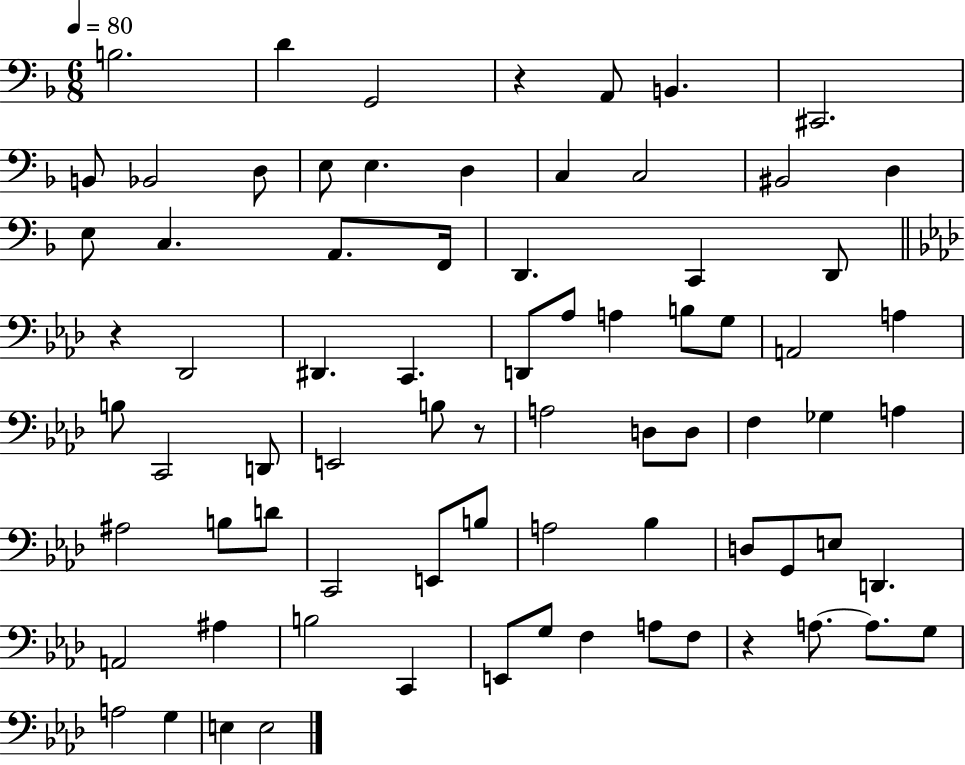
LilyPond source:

{
  \clef bass
  \numericTimeSignature
  \time 6/8
  \key f \major
  \tempo 4 = 80
  b2. | d'4 g,2 | r4 a,8 b,4. | cis,2. | \break b,8 bes,2 d8 | e8 e4. d4 | c4 c2 | bis,2 d4 | \break e8 c4. a,8. f,16 | d,4. c,4 d,8 | \bar "||" \break \key aes \major r4 des,2 | dis,4. c,4. | d,8 aes8 a4 b8 g8 | a,2 a4 | \break b8 c,2 d,8 | e,2 b8 r8 | a2 d8 d8 | f4 ges4 a4 | \break ais2 b8 d'8 | c,2 e,8 b8 | a2 bes4 | d8 g,8 e8 d,4. | \break a,2 ais4 | b2 c,4 | e,8 g8 f4 a8 f8 | r4 a8.~ a8. g8 | \break a2 g4 | e4 e2 | \bar "|."
}